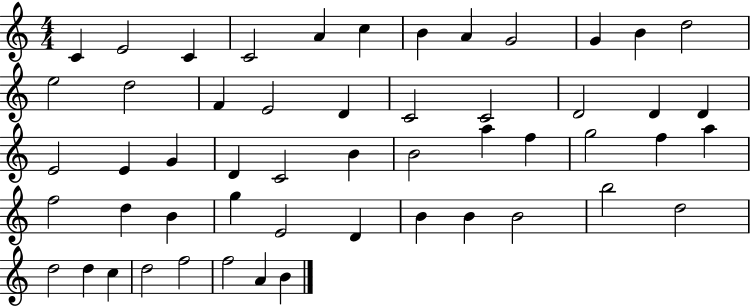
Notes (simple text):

C4/q E4/h C4/q C4/h A4/q C5/q B4/q A4/q G4/h G4/q B4/q D5/h E5/h D5/h F4/q E4/h D4/q C4/h C4/h D4/h D4/q D4/q E4/h E4/q G4/q D4/q C4/h B4/q B4/h A5/q F5/q G5/h F5/q A5/q F5/h D5/q B4/q G5/q E4/h D4/q B4/q B4/q B4/h B5/h D5/h D5/h D5/q C5/q D5/h F5/h F5/h A4/q B4/q